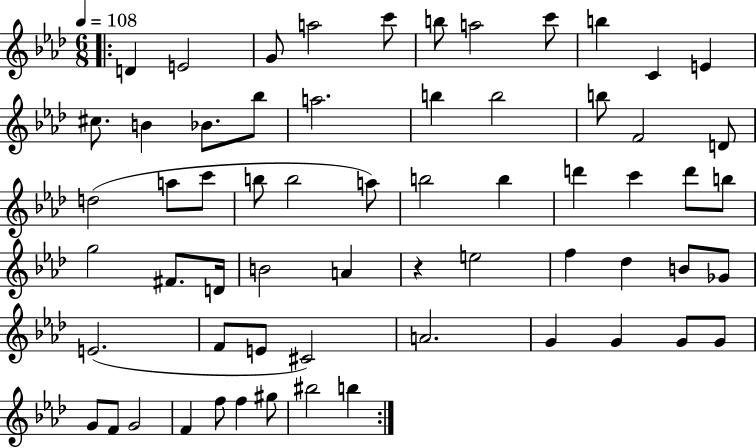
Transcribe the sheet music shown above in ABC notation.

X:1
T:
M:6/8
L:1/8
Q:1/4=108
K:Ab
|: =D2 =E4 | G =a4 c' | =b =a4 c' | =b2 C2 =E2 |
^c3/2 =B2 _B3/2 _b | =a6 | =b2 =b4 | =b F4 =D |
(=d4 =a c' | =b =b4 =a) | =b4 =b2 | =d'2 c'2 =d' =b |
g4 ^F3/2 =D/2 | =B4 =A2 | z2 =e4 | f2 d2 =B _G |
(=E6 | F =E ^C4) | =A6 | G2 G2 G G |
G F G4 | F2 f f2 ^g | ^b4 =b2 :|